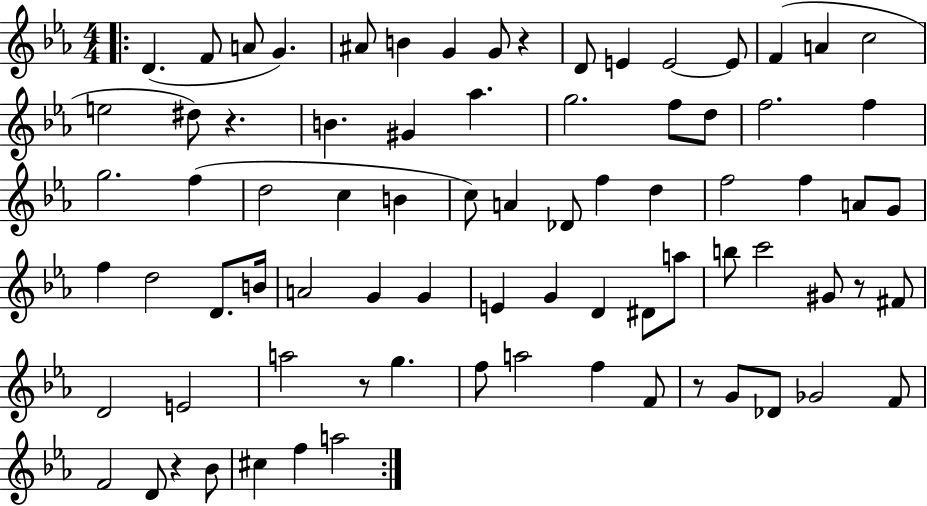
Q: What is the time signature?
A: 4/4